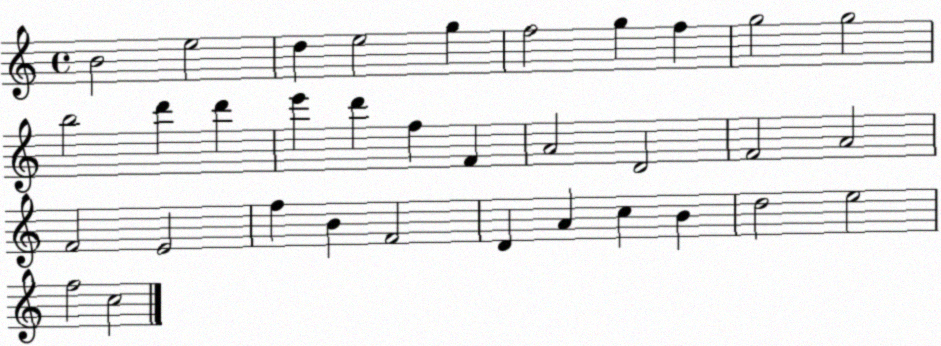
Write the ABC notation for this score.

X:1
T:
M:C
L:1/8
K:C
B4 e4 | d2 e4 g2 | f4 g2 f2 | g4 g4 |
b4 d'2 d'2 | e'2 d'2 f2 F2 | A4 D4 | F4 A4 |
F4 E4 | f2 B2 F4 | D2 A2 c2 B2 | d4 e4 |
f4 c4 |]